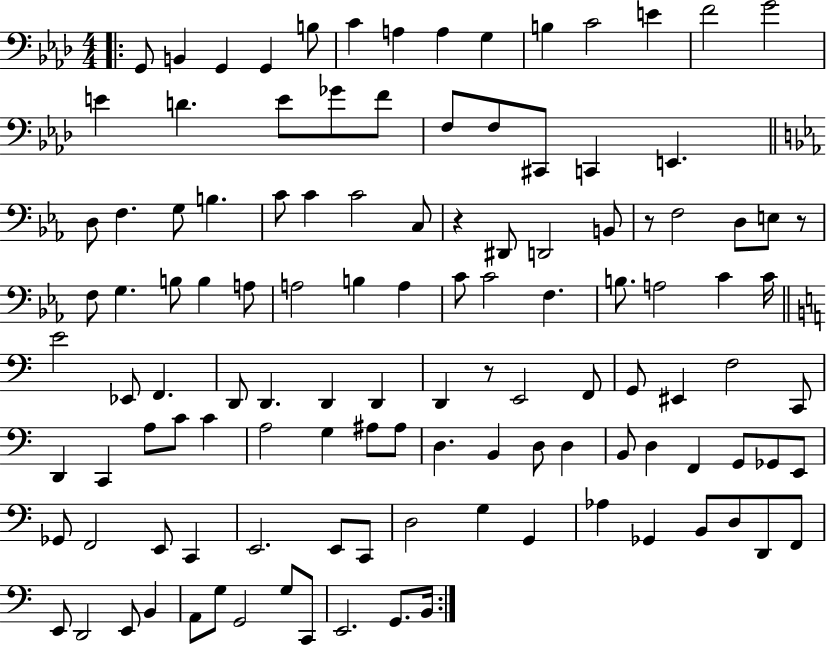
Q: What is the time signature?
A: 4/4